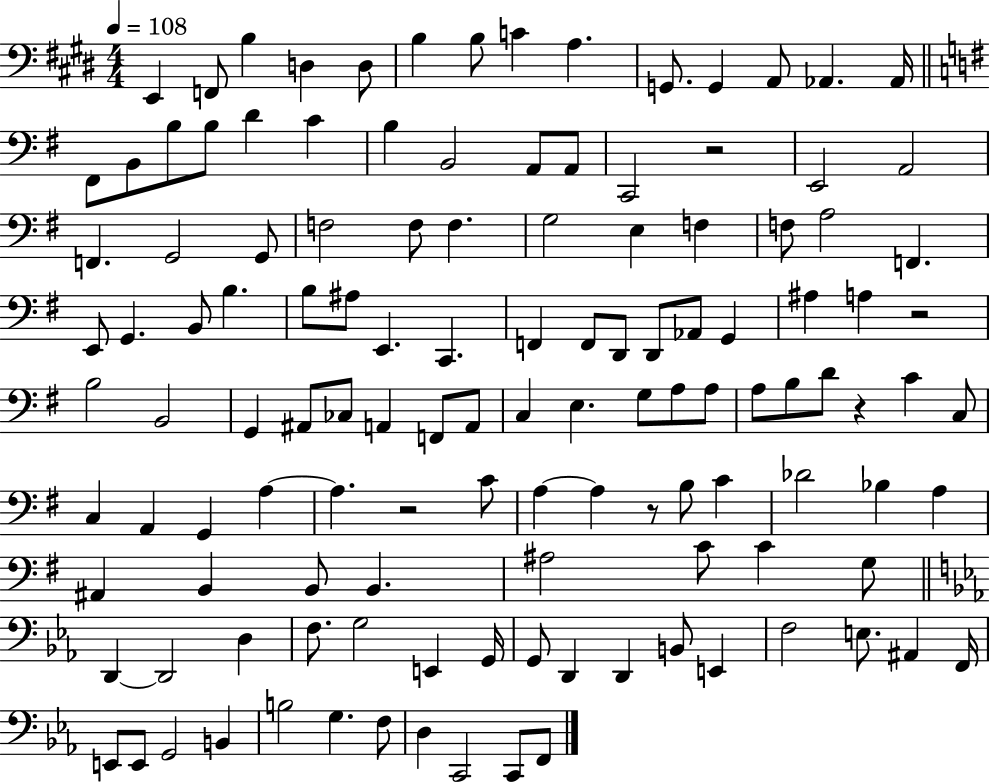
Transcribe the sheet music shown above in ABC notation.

X:1
T:
M:4/4
L:1/8
Q:1/4=108
K:E clef=bass
E,,2 =F,, B,2 =D,2 =D, | B,2 B, =C2 A,3 | =G,,3/2 =G,,2 A,, _A,,3 _A,,/2 ||
K:G clef=bass
F,, B,, B, B, D2 C2 | B,2 B,,4 A,, A,, | C,,4 z4 | E,,4 A,,4 |
=F,,3 G,,4 G,, | =F,4 =F, =F,3 | G,4 E,2 =F,2 | =F, A,4 =F,,3 |
E,, G,,3 B,, B,3 | B, ^A, E,,3 C,,3 | =F,,2 =F,, D,, D,, _A,, G,,2 | ^A,2 =A,2 z4 |
B,4 B,,4 | G,,2 ^A,, _C, =A,,2 =F,, =A,, | C,2 E,3 G, A, A, | A, B, D z2 C2 C, |
C,2 A,,2 G,,2 A,2- | A,3 z4 C | A,2- A,2 z B, C2 | _D4 _B,2 A,2 |
^A,,2 B,,2 B,, B,,3 | ^A,4 C C2 G, ||
K:Eb clef=bass
D,,2- D,,4 D,2 | F,3/2 G,4 =E,,2 G,,/2 | G,, D,,2 D,,2 =B,, =E,,2 | F,4 =E,3/2 ^A,,2 F,,/2 |
=E,, =E,, G,,4 =B,,2 | =B,4 G,3 F, | D,2 C,,4 C,, F,, |]